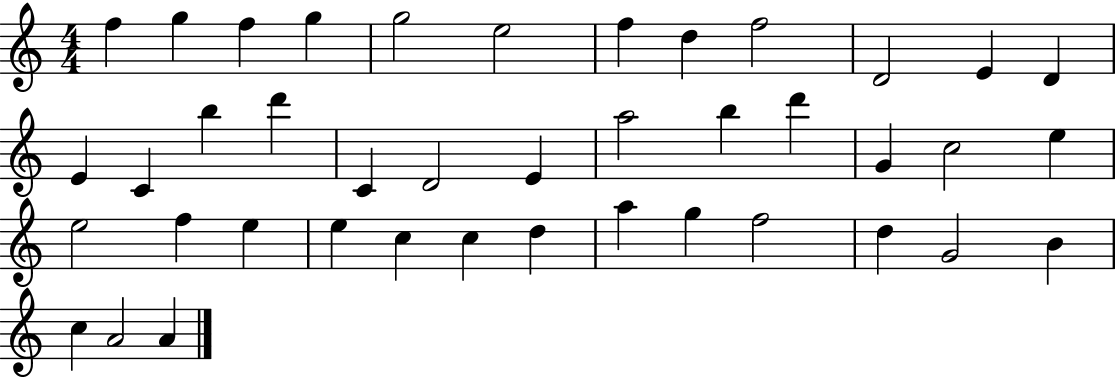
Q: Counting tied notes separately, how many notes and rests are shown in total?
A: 41